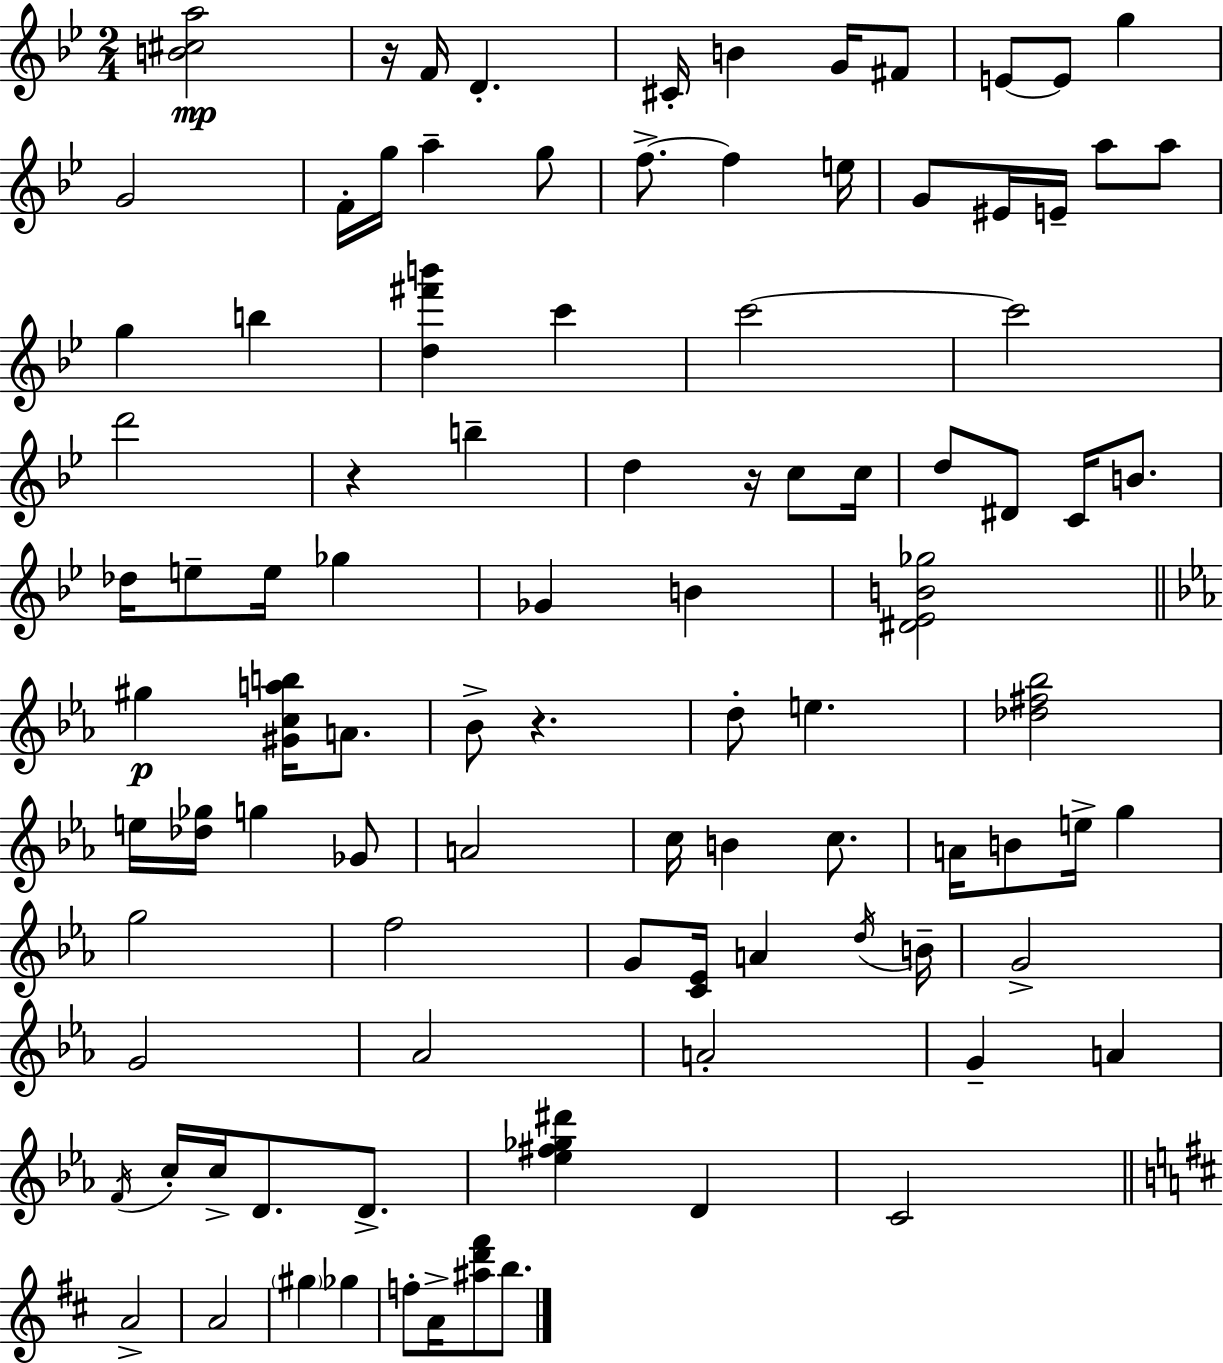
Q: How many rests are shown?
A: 4